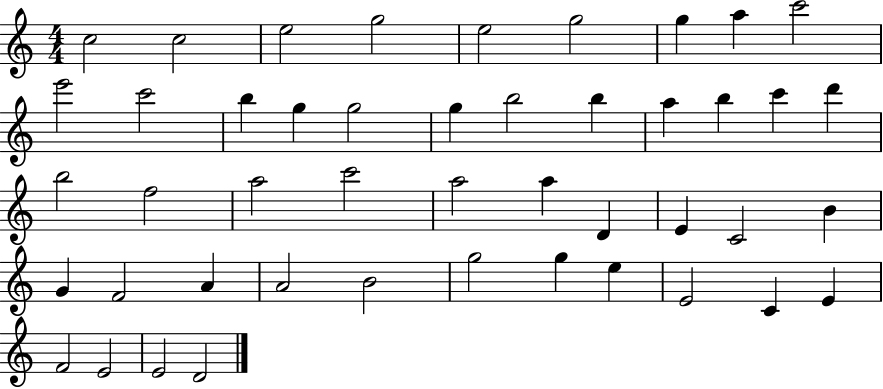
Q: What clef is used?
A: treble